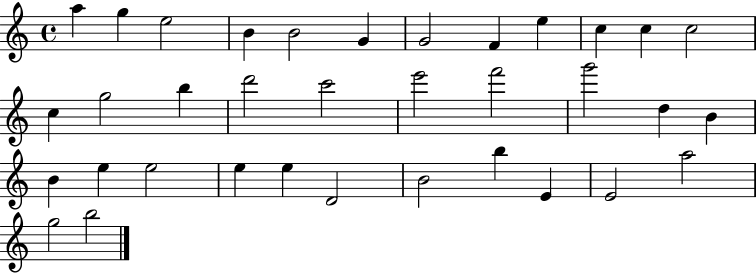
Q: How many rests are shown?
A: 0